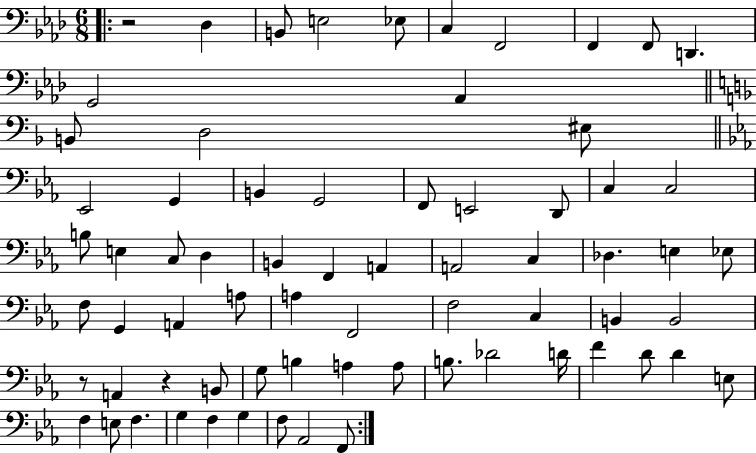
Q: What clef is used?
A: bass